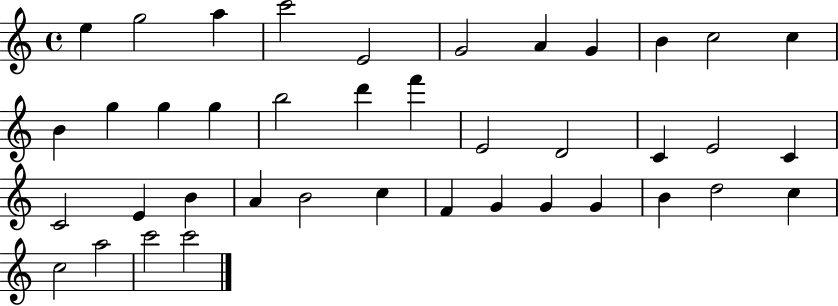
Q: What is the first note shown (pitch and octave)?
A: E5